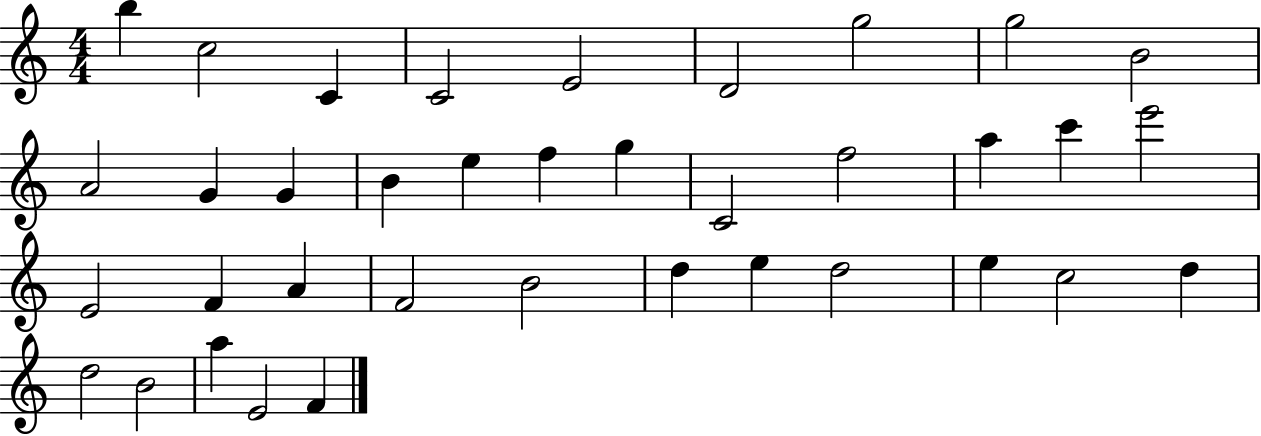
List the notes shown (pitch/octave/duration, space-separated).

B5/q C5/h C4/q C4/h E4/h D4/h G5/h G5/h B4/h A4/h G4/q G4/q B4/q E5/q F5/q G5/q C4/h F5/h A5/q C6/q E6/h E4/h F4/q A4/q F4/h B4/h D5/q E5/q D5/h E5/q C5/h D5/q D5/h B4/h A5/q E4/h F4/q